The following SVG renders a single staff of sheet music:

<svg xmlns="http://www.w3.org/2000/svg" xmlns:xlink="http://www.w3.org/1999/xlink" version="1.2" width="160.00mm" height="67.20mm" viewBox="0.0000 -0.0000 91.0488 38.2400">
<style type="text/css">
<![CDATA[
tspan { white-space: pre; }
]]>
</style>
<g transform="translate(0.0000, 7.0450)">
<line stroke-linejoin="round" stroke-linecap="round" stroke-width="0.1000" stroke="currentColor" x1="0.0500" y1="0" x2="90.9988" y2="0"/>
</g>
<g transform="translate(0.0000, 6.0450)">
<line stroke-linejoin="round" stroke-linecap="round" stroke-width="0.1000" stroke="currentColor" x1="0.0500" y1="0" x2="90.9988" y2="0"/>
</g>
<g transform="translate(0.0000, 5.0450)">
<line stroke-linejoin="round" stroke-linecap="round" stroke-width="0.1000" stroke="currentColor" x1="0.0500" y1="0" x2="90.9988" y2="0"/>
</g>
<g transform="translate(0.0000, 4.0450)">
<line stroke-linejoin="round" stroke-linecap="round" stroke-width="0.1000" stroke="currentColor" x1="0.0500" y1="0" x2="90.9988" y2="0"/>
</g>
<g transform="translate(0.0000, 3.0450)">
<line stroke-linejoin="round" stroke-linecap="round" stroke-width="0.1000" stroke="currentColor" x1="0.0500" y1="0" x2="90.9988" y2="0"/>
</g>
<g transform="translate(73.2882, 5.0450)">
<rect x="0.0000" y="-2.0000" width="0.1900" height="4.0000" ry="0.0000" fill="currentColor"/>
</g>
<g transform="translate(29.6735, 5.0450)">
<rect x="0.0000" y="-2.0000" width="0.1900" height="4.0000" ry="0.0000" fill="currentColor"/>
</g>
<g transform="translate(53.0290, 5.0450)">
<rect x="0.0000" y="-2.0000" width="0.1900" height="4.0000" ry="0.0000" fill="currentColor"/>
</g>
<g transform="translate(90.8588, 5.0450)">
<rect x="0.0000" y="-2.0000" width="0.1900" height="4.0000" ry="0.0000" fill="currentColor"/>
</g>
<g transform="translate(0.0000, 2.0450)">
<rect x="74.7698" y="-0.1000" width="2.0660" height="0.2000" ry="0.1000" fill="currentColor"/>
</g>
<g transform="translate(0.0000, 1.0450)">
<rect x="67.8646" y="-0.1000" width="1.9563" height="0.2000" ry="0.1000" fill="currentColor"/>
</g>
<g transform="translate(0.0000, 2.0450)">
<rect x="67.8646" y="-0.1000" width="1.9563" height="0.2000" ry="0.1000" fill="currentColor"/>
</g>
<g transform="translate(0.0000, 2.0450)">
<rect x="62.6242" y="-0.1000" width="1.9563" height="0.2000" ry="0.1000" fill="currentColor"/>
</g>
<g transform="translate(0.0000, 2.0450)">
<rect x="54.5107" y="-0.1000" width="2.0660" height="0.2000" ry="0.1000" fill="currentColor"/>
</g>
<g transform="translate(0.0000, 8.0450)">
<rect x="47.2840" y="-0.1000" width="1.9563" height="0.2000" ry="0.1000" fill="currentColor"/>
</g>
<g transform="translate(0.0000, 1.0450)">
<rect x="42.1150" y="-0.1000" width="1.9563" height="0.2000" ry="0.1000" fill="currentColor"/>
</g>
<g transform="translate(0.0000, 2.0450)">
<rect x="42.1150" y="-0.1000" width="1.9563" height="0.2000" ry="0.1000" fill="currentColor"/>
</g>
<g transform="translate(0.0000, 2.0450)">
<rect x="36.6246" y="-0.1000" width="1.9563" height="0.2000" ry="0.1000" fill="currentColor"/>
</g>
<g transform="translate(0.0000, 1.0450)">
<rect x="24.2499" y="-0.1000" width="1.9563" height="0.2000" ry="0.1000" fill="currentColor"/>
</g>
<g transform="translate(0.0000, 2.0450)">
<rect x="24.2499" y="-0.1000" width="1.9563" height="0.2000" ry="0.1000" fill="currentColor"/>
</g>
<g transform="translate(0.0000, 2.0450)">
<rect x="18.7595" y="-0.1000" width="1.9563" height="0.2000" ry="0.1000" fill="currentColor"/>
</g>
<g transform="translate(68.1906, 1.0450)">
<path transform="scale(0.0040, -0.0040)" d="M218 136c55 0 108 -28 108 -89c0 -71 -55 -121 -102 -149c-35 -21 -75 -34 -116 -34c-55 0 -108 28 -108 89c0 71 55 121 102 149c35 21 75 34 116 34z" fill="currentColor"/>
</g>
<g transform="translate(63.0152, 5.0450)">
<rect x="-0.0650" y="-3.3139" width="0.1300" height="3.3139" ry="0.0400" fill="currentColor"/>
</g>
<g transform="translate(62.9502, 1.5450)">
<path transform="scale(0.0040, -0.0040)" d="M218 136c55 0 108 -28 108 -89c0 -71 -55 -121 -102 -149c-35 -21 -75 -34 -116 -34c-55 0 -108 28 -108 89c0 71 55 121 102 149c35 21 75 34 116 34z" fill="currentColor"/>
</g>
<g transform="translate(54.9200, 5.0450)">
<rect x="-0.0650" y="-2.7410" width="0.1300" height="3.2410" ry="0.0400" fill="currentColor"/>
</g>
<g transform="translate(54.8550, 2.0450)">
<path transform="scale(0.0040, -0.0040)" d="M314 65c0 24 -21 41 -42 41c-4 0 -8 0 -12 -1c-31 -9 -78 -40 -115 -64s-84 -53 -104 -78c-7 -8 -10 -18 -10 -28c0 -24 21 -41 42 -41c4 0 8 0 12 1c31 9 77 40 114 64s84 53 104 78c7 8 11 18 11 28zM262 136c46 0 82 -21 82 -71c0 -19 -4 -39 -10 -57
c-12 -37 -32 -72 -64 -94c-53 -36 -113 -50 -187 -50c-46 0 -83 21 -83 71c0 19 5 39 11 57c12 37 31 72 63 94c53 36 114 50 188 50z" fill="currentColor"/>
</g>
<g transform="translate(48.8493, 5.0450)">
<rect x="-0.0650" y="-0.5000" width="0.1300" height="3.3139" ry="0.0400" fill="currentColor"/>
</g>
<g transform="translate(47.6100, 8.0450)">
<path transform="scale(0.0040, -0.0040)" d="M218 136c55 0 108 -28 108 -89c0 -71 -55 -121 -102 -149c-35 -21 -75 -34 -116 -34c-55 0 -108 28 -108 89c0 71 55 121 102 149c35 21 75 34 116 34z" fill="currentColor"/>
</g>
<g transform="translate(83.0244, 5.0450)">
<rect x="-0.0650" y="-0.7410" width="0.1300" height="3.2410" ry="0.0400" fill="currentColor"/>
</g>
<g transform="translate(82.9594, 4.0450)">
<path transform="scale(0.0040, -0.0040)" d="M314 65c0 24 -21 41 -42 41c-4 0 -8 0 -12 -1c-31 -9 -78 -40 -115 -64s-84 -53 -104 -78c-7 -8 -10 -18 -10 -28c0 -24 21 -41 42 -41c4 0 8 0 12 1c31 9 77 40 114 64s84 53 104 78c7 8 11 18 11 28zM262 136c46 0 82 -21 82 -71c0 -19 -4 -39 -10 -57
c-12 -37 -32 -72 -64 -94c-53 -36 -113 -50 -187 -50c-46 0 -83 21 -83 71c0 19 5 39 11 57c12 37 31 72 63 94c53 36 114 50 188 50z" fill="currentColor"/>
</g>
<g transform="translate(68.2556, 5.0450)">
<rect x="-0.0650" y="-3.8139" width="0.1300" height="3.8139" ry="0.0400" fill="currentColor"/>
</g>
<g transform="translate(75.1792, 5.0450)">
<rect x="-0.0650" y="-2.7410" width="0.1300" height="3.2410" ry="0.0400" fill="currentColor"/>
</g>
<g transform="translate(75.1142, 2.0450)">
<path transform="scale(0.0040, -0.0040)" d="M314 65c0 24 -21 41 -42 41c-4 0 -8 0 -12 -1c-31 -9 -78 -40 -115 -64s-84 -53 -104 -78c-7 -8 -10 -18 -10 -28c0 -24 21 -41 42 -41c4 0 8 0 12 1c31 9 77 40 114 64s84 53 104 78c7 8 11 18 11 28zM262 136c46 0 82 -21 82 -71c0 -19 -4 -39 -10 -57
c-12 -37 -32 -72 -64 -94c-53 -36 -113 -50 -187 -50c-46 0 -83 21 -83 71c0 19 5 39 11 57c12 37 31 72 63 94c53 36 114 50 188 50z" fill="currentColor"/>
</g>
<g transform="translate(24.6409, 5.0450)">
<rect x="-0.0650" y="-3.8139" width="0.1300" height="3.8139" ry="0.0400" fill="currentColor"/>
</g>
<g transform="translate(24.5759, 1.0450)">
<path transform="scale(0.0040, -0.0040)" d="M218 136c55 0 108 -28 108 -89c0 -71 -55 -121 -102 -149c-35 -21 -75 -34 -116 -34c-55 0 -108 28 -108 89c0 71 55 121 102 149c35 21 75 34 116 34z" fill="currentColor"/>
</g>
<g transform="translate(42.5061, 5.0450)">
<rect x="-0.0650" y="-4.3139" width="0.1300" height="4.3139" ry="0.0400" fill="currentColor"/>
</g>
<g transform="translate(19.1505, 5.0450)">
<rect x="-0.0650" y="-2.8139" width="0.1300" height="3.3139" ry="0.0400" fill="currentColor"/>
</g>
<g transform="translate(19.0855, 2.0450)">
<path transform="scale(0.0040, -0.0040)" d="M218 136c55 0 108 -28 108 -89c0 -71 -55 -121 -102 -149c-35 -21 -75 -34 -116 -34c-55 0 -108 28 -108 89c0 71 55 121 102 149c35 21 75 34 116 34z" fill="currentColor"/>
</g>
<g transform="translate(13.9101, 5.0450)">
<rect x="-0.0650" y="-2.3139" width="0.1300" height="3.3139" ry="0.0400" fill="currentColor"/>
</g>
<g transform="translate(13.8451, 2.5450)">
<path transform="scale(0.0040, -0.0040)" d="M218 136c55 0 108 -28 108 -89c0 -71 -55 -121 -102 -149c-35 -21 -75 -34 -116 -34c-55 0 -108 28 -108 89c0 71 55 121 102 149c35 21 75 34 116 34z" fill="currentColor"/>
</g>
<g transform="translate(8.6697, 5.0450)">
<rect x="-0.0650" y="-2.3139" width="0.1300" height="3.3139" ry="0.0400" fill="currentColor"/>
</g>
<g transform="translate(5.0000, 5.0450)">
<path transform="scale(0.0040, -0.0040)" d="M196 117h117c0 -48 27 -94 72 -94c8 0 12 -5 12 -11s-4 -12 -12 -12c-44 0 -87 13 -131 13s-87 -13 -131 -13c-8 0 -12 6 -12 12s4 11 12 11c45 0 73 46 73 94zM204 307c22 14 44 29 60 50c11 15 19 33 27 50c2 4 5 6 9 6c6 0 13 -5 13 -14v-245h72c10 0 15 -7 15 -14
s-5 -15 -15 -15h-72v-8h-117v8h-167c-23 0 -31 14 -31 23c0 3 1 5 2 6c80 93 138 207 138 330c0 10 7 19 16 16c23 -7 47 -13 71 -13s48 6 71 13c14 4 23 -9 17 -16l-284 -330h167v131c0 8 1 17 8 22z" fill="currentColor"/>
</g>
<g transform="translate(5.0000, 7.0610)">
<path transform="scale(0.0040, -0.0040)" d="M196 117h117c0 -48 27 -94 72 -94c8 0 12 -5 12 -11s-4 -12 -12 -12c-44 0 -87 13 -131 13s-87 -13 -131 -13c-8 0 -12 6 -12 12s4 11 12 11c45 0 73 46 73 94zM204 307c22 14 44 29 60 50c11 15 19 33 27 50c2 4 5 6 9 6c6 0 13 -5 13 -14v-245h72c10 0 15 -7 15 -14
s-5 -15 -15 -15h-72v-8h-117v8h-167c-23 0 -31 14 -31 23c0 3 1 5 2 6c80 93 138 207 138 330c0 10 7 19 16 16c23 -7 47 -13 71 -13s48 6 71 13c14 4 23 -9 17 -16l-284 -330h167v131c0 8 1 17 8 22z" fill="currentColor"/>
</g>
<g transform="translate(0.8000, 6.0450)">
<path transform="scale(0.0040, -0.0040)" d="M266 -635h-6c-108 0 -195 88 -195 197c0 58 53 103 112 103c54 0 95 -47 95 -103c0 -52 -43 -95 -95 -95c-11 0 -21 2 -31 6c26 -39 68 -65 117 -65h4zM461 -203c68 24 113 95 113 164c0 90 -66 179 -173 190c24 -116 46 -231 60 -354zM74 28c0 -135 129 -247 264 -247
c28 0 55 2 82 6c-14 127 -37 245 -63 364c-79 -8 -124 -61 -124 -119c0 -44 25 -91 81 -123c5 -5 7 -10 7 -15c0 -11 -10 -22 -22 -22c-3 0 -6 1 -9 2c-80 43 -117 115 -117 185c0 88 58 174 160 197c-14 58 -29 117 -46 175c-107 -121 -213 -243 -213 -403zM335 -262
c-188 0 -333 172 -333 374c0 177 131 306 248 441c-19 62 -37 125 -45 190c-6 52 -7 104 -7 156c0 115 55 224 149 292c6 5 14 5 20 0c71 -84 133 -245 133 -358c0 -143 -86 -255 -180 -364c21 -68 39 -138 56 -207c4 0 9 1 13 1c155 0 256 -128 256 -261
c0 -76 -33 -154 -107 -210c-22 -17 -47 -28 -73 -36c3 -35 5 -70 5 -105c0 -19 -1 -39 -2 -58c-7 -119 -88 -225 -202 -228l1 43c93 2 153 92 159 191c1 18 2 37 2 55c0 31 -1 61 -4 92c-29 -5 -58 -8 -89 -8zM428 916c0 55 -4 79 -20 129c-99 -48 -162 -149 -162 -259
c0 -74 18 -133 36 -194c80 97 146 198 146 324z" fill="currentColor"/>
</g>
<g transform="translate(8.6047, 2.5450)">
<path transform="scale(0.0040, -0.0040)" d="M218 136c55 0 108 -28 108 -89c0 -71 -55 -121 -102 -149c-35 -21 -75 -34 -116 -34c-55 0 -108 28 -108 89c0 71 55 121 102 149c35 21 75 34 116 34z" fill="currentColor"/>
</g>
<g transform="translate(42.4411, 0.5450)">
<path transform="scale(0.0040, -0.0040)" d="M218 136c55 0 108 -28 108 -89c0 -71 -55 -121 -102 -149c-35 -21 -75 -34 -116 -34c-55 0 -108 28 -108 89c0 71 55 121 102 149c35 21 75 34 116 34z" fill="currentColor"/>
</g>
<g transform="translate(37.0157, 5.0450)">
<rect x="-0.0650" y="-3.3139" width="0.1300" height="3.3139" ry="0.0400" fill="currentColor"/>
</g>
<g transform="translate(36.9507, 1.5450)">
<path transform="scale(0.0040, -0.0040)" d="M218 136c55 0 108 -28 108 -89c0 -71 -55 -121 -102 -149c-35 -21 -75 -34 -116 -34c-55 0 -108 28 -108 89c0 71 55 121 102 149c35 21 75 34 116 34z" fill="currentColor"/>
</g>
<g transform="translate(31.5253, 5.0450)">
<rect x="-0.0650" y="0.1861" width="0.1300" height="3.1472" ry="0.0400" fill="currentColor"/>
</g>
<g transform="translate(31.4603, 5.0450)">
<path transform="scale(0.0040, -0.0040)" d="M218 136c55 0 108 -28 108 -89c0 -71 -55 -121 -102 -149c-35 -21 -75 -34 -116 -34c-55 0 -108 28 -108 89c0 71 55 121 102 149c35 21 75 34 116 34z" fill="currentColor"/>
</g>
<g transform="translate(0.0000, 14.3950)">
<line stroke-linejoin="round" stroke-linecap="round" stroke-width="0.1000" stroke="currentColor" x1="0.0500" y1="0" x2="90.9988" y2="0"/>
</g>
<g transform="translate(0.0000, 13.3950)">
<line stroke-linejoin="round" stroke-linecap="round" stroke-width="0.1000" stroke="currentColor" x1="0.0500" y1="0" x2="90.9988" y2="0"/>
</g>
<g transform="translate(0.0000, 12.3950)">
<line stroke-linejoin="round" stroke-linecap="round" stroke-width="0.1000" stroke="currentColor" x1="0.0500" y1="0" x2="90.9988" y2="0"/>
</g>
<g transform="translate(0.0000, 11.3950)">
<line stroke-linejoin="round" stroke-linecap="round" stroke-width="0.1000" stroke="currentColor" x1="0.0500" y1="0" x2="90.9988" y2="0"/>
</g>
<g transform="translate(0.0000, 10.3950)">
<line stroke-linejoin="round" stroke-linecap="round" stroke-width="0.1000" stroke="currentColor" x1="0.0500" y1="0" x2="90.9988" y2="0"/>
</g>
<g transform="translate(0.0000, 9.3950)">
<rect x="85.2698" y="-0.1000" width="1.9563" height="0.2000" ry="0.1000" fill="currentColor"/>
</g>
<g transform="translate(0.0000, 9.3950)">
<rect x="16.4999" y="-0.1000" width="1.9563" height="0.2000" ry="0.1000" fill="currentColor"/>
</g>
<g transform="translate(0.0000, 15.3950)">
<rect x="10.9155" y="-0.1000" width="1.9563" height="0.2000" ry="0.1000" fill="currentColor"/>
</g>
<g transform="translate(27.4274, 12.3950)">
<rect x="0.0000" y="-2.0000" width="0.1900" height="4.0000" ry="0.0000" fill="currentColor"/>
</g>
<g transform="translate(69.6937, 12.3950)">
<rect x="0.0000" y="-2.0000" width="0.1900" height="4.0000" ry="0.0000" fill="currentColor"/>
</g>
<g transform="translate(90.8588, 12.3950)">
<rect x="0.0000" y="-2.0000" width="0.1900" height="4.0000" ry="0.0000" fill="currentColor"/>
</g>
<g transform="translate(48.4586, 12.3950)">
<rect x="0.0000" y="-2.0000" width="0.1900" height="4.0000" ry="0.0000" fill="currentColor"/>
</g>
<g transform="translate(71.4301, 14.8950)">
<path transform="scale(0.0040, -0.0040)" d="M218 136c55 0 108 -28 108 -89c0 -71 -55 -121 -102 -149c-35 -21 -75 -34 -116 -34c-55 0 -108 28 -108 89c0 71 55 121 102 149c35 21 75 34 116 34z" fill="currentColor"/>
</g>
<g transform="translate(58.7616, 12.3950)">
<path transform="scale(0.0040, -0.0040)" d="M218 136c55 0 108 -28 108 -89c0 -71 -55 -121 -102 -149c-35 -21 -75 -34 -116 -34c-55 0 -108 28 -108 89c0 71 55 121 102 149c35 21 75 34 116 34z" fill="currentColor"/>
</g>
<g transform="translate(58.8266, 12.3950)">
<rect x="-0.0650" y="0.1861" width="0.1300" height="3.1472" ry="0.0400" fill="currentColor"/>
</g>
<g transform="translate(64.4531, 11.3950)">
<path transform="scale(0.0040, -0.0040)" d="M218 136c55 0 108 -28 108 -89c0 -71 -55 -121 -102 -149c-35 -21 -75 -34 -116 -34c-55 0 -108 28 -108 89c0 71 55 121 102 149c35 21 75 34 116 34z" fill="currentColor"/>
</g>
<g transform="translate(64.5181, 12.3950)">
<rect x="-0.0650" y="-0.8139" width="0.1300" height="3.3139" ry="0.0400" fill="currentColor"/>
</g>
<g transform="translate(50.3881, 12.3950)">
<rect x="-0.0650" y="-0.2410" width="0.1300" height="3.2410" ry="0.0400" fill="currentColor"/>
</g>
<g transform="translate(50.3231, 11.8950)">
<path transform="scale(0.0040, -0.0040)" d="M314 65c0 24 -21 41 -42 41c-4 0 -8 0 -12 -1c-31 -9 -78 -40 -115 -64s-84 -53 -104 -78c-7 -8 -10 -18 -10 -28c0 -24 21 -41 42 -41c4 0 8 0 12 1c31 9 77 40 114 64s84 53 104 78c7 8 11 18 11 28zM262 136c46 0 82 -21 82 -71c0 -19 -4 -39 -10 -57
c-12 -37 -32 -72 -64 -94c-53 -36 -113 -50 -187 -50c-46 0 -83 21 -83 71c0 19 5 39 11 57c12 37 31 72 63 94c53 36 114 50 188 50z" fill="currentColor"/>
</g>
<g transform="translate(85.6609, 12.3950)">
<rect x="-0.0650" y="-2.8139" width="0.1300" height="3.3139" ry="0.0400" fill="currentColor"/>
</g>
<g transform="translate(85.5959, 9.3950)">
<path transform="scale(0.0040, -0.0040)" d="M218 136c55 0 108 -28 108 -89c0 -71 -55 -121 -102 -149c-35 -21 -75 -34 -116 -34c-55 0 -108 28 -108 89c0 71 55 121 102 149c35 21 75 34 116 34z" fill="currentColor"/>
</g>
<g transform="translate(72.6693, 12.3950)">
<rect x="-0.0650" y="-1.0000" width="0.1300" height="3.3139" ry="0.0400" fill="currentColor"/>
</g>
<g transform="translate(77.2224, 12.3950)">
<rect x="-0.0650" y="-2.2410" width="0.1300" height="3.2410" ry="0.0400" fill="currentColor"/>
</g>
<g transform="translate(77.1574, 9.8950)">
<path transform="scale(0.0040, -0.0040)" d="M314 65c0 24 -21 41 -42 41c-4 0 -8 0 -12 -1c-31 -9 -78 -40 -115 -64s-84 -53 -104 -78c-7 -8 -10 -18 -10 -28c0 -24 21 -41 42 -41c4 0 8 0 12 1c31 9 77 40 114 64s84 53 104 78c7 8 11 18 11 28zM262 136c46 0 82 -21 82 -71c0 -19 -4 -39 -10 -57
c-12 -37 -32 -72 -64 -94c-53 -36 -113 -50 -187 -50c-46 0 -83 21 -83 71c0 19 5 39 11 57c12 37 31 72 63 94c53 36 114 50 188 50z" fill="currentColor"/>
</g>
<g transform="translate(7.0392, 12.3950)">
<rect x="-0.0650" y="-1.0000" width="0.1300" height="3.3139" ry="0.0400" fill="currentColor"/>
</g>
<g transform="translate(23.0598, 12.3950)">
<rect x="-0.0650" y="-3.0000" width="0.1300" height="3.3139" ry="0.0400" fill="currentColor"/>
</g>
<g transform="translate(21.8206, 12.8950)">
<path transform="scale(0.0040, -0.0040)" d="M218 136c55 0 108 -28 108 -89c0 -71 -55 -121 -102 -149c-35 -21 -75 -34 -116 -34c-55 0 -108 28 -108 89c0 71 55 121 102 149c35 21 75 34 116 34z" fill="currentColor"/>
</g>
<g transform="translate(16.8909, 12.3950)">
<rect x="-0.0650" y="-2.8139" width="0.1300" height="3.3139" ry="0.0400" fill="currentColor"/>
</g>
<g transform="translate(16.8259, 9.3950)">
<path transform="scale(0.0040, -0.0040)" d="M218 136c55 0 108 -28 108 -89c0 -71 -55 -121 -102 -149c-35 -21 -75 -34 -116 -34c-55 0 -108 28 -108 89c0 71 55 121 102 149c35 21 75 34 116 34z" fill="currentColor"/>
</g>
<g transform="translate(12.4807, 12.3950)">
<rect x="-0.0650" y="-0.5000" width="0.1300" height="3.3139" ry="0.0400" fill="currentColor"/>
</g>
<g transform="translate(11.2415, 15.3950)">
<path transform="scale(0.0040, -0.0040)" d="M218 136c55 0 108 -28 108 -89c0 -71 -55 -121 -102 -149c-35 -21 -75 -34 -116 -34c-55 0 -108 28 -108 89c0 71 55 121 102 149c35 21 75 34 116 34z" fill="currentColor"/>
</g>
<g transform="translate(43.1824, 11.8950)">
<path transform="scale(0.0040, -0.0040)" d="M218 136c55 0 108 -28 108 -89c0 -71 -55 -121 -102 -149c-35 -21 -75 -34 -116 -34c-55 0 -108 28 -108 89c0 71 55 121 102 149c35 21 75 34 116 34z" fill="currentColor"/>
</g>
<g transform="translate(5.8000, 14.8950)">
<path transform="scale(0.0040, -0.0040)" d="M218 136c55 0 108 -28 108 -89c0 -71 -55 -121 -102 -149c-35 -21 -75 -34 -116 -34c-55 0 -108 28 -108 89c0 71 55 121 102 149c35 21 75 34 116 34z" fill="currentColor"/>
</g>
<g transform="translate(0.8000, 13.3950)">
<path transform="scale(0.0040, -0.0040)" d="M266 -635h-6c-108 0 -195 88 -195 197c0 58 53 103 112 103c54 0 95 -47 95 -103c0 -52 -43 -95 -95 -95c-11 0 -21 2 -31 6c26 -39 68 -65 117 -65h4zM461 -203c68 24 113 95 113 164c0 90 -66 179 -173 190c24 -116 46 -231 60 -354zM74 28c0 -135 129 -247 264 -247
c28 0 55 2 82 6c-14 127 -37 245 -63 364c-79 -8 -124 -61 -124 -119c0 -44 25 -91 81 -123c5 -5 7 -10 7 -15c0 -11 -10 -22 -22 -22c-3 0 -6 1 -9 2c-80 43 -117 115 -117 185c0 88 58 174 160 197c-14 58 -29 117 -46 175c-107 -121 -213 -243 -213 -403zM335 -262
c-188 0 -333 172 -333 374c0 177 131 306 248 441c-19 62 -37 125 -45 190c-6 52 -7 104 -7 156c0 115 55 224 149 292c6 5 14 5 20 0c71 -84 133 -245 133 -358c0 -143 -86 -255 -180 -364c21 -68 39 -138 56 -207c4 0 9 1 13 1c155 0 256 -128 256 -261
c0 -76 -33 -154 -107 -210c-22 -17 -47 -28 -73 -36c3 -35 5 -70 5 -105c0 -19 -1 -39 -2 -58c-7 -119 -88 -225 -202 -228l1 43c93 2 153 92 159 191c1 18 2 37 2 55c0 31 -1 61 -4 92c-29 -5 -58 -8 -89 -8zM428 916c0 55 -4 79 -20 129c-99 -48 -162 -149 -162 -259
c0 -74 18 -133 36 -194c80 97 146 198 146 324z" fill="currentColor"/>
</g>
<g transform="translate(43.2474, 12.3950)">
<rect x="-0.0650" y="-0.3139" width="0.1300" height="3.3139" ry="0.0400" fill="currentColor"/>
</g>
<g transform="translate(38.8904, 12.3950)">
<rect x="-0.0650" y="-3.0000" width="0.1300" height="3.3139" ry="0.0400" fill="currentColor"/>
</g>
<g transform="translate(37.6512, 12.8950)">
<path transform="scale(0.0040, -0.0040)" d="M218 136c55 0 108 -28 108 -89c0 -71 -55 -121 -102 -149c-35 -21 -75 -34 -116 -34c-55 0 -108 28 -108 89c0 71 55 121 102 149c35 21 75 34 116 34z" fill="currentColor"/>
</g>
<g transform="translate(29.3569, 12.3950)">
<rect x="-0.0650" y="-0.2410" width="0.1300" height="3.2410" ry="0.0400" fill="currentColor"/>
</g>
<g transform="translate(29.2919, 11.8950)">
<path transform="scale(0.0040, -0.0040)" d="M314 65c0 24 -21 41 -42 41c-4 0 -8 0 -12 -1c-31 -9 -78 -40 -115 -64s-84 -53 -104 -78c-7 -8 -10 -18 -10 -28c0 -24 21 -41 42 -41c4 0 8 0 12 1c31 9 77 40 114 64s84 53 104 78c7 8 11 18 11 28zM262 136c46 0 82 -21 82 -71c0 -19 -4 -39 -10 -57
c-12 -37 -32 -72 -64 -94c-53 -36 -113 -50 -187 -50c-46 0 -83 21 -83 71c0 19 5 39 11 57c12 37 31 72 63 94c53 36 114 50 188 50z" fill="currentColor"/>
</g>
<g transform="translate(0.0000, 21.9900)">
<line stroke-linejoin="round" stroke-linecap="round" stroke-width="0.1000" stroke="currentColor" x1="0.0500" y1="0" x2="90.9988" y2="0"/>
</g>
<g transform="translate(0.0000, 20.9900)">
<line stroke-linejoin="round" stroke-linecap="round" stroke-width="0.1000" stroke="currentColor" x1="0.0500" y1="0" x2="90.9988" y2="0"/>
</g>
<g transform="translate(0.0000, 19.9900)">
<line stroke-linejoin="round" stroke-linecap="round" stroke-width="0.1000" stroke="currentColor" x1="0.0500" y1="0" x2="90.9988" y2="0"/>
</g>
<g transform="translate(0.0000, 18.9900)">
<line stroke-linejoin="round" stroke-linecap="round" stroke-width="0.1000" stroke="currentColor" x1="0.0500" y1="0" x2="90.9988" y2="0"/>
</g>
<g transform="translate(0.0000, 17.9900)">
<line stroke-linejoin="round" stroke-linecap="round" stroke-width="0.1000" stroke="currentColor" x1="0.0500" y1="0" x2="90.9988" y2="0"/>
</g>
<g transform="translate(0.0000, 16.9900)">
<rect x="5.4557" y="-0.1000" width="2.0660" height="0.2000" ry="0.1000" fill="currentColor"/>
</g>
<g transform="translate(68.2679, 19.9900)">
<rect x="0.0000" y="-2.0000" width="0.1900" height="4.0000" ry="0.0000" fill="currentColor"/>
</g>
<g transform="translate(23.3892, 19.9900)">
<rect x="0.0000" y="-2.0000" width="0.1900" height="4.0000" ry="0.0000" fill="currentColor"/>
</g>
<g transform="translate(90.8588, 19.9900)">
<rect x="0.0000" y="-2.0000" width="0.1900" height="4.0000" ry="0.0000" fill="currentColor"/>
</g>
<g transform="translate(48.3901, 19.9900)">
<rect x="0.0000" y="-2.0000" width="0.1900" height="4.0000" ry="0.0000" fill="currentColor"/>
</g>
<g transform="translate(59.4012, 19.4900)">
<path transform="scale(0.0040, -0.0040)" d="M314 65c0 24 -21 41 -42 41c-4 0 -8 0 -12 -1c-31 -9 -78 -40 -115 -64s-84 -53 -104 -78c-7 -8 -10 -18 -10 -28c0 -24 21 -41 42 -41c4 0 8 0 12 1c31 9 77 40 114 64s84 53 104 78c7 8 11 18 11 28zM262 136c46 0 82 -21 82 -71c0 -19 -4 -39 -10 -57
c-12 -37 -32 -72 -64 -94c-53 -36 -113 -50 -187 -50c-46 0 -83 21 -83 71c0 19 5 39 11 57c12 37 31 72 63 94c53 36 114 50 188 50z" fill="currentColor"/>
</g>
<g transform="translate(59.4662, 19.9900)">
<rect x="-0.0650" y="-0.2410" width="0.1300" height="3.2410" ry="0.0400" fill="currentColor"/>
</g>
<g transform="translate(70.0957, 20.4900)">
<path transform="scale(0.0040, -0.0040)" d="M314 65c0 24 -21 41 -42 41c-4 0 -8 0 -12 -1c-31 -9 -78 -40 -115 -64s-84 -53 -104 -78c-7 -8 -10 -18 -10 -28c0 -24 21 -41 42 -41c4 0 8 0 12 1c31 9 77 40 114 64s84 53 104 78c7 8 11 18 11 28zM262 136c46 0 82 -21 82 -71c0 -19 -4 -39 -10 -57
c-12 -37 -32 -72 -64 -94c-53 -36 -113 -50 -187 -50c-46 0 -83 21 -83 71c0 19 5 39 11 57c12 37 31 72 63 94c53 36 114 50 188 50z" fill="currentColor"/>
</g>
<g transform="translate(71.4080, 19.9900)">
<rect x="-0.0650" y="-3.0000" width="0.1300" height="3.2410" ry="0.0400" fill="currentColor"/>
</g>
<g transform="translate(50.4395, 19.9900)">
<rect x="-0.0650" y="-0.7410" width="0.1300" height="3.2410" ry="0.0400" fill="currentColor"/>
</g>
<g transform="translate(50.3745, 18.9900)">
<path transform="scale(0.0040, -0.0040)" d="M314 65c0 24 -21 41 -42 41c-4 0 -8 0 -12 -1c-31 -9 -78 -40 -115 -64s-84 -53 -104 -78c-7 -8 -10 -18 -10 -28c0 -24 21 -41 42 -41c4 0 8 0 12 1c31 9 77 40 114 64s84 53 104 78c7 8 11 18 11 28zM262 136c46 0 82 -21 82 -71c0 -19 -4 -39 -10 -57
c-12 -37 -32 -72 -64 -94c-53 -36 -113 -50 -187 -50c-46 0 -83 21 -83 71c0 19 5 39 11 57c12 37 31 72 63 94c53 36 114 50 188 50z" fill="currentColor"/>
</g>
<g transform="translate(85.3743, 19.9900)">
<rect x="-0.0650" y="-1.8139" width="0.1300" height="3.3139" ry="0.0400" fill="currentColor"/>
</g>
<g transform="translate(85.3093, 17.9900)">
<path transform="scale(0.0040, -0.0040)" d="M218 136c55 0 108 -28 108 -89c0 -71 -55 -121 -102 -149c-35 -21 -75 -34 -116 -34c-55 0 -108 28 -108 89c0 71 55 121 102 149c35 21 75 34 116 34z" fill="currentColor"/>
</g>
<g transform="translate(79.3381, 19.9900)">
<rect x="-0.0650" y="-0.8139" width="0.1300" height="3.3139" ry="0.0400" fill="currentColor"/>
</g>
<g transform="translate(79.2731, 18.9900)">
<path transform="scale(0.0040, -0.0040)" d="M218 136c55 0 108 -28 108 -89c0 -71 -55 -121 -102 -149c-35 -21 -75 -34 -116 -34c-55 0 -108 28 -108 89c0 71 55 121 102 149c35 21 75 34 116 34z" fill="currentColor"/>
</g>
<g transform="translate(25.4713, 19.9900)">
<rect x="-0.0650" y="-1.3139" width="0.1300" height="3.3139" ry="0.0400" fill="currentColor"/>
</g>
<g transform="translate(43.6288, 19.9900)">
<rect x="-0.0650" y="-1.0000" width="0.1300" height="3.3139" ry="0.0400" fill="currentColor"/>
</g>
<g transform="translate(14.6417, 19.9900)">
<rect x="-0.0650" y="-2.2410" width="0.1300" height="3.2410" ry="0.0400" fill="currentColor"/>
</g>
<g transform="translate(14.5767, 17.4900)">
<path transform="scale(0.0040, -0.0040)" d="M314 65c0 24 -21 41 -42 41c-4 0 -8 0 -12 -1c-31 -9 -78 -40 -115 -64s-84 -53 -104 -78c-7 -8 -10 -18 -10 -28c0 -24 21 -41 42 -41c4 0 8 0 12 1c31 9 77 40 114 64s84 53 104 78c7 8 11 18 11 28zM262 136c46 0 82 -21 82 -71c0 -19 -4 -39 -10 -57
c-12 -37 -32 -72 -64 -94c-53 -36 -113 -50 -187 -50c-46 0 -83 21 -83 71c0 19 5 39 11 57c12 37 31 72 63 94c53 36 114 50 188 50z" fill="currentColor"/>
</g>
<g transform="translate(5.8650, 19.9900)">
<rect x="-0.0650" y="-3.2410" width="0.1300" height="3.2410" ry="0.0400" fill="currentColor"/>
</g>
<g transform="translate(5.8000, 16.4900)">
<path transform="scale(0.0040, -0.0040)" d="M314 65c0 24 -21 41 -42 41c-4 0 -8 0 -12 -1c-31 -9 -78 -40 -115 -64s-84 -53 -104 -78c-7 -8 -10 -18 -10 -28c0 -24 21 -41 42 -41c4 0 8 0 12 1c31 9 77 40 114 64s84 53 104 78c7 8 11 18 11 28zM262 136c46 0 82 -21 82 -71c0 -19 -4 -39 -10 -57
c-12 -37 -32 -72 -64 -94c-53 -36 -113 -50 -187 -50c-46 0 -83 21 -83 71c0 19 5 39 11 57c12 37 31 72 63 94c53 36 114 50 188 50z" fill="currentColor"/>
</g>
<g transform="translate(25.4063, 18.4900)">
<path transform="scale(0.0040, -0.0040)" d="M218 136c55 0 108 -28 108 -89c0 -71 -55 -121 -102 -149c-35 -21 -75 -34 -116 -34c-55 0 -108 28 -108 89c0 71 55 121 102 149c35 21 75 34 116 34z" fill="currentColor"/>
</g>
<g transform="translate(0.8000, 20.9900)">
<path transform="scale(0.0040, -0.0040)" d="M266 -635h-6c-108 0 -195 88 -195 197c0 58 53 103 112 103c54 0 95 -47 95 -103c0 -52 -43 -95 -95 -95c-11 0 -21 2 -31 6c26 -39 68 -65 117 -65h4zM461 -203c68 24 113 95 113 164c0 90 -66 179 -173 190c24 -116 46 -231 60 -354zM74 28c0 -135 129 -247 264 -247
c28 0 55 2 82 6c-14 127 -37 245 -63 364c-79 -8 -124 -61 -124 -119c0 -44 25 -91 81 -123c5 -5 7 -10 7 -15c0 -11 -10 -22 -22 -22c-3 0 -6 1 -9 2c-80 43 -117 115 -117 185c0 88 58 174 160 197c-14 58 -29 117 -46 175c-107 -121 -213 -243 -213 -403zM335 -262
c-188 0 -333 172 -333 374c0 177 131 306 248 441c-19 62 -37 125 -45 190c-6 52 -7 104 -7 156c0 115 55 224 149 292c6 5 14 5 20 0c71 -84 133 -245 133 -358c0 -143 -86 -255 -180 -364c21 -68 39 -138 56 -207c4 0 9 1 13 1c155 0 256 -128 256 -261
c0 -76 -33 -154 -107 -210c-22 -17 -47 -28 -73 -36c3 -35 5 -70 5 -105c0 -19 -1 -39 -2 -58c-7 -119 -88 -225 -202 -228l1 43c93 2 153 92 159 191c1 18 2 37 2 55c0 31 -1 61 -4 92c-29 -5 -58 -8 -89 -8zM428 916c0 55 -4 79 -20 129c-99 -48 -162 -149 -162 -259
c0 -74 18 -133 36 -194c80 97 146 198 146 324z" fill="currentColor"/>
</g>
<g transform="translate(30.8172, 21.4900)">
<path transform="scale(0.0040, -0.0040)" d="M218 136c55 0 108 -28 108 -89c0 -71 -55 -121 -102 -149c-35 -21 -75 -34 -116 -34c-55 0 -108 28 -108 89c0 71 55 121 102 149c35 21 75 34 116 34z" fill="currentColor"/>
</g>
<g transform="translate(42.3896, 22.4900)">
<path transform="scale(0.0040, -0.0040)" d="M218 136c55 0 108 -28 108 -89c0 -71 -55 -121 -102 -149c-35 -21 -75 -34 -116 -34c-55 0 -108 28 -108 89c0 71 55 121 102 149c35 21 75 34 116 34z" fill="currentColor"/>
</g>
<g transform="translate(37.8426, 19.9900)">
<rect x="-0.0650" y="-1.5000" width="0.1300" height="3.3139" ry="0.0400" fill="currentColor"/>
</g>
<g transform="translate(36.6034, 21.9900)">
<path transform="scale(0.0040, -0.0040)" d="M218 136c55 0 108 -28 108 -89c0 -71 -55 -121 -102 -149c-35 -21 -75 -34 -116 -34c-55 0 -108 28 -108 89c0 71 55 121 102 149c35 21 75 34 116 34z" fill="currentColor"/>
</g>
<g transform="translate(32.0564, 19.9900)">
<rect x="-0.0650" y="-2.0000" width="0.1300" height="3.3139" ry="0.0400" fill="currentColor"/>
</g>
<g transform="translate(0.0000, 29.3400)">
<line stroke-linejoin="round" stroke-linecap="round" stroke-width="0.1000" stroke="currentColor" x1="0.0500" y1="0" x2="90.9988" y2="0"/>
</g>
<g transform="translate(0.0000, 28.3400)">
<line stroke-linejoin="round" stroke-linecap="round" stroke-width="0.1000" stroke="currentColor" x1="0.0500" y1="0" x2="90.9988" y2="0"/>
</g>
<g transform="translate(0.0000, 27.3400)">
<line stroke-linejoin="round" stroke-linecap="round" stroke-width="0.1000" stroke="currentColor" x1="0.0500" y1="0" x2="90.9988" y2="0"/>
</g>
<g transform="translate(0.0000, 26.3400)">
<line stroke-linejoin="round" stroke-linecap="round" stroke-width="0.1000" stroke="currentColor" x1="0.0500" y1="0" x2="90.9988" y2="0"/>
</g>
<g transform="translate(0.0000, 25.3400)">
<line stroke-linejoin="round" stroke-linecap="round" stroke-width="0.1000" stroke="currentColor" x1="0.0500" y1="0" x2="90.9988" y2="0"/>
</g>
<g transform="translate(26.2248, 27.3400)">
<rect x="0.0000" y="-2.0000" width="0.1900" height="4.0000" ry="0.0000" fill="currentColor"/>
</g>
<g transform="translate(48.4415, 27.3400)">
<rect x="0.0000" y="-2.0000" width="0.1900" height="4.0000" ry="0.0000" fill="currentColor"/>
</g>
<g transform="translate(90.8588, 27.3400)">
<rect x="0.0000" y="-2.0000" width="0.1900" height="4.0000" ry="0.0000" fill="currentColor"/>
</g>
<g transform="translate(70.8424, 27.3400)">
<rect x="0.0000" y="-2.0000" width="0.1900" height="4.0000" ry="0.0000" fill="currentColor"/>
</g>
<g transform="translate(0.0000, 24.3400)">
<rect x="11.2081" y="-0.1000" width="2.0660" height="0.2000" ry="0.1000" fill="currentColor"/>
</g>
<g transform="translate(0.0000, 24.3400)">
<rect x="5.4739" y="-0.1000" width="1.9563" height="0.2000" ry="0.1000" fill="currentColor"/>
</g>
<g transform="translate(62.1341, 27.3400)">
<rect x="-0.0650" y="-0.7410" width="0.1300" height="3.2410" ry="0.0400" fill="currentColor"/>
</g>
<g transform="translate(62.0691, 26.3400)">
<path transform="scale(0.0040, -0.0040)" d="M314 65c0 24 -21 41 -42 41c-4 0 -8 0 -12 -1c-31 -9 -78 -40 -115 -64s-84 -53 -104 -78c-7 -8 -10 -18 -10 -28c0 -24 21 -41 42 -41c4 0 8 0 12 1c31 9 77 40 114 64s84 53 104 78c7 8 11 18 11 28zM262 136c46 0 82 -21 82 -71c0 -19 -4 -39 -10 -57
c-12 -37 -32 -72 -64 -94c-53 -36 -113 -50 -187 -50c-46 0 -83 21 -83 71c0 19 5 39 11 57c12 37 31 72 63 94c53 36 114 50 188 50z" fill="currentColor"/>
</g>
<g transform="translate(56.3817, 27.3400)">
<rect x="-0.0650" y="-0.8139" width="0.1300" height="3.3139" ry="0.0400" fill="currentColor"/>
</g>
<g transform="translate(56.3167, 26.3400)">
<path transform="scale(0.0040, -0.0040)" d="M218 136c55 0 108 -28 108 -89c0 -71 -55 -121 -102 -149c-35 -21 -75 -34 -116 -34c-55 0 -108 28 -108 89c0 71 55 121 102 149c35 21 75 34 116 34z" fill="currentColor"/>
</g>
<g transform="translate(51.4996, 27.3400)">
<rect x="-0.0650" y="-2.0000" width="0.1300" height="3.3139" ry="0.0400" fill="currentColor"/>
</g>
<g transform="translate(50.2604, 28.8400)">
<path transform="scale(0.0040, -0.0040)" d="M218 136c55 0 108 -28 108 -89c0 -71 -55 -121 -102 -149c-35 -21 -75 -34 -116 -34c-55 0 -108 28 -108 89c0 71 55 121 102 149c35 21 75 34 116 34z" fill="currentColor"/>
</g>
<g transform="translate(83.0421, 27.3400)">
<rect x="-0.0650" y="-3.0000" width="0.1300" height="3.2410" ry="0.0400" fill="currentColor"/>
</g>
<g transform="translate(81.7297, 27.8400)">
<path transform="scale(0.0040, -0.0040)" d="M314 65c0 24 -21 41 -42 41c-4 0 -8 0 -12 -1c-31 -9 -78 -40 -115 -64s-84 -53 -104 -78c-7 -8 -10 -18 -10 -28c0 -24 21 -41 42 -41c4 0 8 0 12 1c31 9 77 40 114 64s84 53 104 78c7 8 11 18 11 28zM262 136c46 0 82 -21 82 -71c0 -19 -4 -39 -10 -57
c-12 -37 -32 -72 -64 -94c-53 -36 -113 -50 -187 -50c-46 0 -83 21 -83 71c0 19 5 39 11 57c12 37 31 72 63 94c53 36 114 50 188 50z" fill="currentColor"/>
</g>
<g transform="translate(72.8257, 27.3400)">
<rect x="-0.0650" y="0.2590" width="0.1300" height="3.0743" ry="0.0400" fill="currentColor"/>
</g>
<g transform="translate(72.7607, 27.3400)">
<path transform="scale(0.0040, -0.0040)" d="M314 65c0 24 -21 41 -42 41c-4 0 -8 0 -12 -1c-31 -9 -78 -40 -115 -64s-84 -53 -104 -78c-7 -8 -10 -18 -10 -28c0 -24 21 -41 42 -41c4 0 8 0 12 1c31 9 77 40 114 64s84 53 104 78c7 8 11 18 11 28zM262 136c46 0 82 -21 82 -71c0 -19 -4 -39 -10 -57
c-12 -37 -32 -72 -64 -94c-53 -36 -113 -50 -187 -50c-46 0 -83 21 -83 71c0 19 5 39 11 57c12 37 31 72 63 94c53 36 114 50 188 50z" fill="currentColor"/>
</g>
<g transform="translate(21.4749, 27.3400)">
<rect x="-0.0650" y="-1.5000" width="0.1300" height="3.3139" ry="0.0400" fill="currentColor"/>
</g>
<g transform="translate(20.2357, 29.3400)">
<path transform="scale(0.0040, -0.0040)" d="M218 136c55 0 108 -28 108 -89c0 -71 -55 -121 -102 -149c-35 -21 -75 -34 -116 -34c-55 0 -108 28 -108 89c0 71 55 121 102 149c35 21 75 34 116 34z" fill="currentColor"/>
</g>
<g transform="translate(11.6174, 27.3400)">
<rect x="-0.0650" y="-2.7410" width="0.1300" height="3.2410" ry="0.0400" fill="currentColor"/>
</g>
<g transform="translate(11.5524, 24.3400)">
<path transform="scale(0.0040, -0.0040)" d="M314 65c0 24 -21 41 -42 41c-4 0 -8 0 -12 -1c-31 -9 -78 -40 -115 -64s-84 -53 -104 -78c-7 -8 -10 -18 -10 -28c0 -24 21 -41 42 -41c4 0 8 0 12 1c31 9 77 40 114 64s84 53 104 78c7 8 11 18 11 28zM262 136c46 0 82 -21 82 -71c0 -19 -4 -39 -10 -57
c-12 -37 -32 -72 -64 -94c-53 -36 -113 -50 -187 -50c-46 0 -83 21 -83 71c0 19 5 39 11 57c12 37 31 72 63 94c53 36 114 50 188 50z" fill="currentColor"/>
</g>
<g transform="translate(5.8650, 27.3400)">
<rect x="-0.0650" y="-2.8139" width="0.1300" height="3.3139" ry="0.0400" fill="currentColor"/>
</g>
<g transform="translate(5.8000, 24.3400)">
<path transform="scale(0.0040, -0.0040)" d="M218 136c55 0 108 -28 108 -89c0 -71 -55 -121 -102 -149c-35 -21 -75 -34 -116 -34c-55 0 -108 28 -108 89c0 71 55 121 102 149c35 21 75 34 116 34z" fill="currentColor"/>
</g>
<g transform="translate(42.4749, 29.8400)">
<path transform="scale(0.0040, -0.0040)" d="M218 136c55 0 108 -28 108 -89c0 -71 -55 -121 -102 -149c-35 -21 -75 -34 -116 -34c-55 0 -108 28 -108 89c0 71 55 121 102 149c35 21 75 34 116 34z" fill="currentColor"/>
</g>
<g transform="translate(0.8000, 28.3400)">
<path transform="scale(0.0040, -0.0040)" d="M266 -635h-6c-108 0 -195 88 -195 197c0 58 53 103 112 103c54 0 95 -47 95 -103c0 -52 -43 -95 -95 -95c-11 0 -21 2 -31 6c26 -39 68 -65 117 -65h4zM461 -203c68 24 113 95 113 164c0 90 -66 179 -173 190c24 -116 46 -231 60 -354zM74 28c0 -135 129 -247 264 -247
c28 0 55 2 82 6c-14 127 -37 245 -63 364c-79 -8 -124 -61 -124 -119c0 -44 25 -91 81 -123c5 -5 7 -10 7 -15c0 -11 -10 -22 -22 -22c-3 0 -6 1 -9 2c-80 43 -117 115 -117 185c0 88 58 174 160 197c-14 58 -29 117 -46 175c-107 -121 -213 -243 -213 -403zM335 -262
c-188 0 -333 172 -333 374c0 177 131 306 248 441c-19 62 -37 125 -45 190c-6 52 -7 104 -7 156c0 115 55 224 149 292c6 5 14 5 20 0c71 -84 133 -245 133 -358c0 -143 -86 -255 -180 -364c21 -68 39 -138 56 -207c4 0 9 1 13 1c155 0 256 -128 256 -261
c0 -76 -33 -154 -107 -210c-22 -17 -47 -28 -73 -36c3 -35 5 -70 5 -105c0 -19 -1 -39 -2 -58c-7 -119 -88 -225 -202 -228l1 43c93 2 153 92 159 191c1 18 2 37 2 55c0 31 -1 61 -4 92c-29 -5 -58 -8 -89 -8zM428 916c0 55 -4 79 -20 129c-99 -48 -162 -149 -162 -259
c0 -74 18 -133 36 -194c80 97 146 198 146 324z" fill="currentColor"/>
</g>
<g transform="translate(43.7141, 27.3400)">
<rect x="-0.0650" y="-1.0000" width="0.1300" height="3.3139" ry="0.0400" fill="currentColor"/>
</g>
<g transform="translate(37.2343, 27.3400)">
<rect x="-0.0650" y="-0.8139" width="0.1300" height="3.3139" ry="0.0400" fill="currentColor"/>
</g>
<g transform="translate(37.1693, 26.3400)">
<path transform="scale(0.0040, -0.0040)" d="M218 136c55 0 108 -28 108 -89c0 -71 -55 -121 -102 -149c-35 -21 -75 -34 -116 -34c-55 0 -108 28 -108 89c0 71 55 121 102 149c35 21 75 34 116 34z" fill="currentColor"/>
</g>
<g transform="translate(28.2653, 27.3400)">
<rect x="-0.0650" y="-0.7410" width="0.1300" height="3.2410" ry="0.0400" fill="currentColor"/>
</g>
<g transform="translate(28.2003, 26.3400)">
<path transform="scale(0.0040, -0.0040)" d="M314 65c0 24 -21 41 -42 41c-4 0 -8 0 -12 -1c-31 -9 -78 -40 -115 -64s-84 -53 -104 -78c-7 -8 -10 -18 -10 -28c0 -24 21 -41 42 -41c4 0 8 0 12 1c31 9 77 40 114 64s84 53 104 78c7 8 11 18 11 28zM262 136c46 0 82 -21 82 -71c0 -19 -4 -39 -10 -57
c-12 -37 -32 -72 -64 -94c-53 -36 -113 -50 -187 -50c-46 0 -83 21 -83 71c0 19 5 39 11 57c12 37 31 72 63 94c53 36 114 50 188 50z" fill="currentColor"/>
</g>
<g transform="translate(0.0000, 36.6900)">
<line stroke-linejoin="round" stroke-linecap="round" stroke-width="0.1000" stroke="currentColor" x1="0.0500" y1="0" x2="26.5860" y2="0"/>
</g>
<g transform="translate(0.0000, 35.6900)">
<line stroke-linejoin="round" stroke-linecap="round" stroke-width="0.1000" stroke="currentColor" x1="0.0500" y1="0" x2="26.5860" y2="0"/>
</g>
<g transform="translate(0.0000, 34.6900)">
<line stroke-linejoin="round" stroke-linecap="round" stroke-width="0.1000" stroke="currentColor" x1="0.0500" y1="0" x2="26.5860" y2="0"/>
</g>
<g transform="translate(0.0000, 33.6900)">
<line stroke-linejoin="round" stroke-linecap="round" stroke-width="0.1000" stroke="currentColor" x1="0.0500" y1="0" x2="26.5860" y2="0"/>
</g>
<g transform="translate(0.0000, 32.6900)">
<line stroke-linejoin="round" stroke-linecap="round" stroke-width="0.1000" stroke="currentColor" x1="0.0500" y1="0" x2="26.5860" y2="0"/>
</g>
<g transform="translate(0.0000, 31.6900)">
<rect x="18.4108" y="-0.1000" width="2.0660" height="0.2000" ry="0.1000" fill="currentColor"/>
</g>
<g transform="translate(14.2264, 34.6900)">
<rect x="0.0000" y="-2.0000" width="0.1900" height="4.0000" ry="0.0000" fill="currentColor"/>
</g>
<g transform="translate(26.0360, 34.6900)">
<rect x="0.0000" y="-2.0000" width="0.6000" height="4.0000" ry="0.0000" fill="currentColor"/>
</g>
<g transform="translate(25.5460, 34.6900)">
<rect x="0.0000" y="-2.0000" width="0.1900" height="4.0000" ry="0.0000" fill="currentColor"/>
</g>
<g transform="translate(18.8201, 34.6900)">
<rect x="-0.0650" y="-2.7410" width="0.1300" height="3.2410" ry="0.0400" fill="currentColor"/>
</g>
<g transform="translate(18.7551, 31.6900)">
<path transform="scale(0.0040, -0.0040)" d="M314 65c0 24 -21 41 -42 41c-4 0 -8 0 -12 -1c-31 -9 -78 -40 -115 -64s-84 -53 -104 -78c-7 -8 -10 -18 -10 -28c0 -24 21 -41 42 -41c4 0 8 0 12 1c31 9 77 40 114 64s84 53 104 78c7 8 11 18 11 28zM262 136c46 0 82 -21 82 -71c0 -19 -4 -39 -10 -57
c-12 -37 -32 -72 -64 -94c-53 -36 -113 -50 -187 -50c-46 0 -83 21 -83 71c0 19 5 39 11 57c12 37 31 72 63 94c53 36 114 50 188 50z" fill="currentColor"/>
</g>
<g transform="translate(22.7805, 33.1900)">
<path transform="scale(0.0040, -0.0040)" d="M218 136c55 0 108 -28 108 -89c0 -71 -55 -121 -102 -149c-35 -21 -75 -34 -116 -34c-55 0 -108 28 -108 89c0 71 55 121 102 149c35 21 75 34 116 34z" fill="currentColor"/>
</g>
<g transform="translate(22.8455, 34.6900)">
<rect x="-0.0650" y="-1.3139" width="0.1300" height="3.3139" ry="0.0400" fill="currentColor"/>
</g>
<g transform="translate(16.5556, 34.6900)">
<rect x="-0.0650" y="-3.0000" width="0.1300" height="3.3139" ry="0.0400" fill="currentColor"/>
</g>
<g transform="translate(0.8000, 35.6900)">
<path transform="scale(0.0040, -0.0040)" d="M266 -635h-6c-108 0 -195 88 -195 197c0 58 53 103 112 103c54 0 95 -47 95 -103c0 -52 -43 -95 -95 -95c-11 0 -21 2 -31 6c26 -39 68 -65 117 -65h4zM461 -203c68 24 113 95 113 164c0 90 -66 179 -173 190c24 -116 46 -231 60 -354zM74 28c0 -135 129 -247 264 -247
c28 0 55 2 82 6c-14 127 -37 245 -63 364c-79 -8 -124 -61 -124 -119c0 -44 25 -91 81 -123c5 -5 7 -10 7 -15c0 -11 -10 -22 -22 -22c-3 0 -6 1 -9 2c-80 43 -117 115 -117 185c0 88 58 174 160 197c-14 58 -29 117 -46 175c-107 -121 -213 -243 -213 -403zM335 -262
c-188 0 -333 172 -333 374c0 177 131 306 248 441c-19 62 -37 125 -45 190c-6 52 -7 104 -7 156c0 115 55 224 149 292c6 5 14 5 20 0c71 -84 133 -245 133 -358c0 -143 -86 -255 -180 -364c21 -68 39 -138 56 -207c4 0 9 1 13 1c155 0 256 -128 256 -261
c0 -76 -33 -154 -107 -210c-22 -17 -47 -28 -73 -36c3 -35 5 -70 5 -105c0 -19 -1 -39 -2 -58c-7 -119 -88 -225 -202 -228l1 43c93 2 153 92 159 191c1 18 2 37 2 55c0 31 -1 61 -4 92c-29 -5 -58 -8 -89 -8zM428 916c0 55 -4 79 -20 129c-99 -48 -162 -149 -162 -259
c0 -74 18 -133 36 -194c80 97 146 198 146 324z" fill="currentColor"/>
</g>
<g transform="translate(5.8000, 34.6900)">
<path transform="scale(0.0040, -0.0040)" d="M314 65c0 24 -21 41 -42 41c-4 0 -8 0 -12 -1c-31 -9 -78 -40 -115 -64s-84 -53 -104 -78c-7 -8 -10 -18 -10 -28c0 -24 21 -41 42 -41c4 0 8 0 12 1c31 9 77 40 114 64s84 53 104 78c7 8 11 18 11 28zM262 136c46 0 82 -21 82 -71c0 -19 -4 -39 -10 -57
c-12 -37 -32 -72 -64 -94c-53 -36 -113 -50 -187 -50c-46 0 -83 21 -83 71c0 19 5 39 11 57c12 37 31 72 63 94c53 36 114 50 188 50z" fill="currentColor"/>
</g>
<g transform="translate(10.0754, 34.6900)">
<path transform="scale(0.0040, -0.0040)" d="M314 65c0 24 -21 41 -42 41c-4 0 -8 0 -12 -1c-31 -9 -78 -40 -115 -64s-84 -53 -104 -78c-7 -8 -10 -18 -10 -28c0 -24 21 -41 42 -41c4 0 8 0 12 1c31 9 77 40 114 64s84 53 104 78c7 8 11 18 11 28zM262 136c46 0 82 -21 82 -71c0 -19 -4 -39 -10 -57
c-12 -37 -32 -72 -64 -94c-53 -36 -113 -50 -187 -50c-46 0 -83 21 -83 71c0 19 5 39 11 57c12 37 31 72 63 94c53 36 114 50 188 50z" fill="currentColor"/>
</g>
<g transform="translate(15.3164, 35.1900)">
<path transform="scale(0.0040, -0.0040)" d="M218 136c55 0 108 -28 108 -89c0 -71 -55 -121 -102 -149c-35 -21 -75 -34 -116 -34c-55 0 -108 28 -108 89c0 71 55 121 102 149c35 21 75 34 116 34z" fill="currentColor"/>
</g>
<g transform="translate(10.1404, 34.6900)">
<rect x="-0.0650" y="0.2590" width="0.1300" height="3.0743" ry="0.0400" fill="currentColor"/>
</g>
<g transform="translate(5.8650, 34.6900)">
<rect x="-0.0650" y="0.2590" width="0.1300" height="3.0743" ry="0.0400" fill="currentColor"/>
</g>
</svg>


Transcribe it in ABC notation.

X:1
T:
M:4/4
L:1/8
K:C
g2 g2 a2 c'2 | B2 b2 d'2 C2 | a4 b2 c'2 | a4 d4 |
D2 C2 a2 A2 | c4 A2 c2 | c4 B2 d2 | D2 g4 a2 |
b4 g4 | e2 F2 E2 D2 | d4 c4 | A4 d2 f2 |
a2 a4 E2 | d4 d2 D2 | F2 d2 d4 | B4 A4 |
B4 B4 | A2 a4 e2 |]